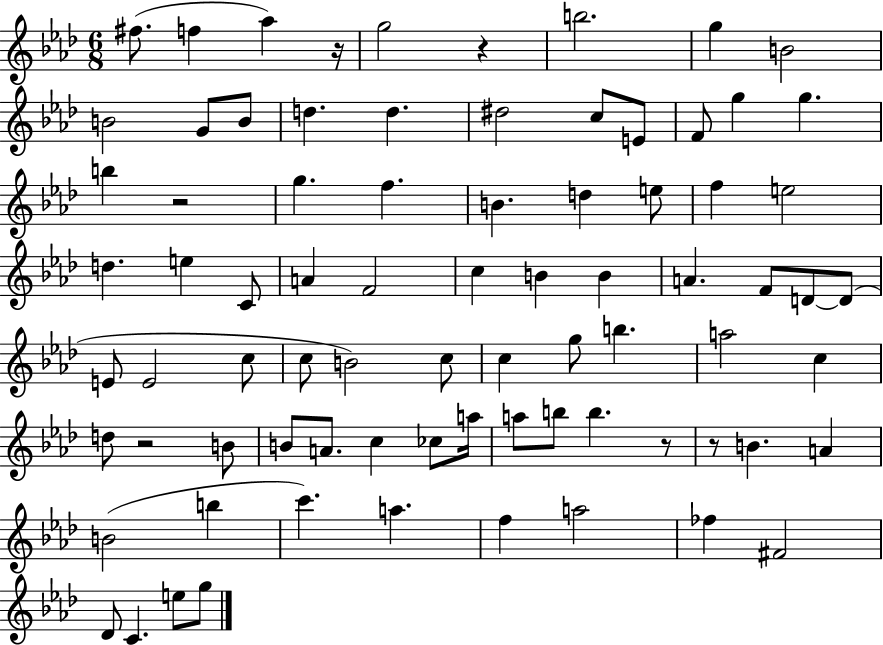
F#5/e. F5/q Ab5/q R/s G5/h R/q B5/h. G5/q B4/h B4/h G4/e B4/e D5/q. D5/q. D#5/h C5/e E4/e F4/e G5/q G5/q. B5/q R/h G5/q. F5/q. B4/q. D5/q E5/e F5/q E5/h D5/q. E5/q C4/e A4/q F4/h C5/q B4/q B4/q A4/q. F4/e D4/e D4/e E4/e E4/h C5/e C5/e B4/h C5/e C5/q G5/e B5/q. A5/h C5/q D5/e R/h B4/e B4/e A4/e. C5/q Cb5/e A5/s A5/e B5/e B5/q. R/e R/e B4/q. A4/q B4/h B5/q C6/q. A5/q. F5/q A5/h Fb5/q F#4/h Db4/e C4/q. E5/e G5/e